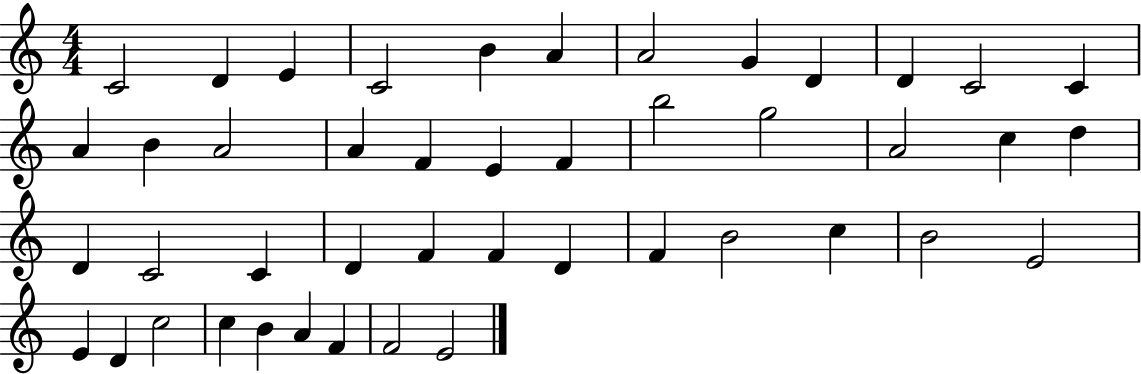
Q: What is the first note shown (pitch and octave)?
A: C4